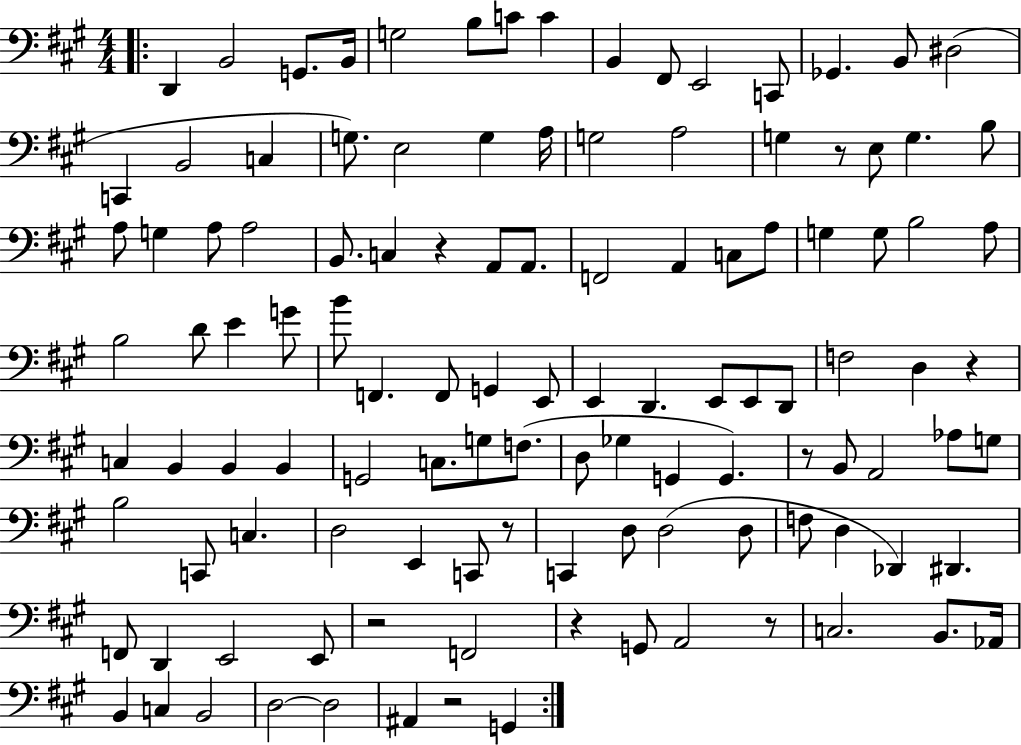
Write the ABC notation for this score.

X:1
T:
M:4/4
L:1/8
K:A clef=bass
|: D,,2 B,,4 =G,,3/2 B,,/2 | =G,4 B, =C =C2 | B,,2 F,, E,,4 =C,, | _G,,3 B,, (^D,4 |
=C,,2 B,,4 =C,2 | =G,3/2) E,4 =G,2 A,/2 | =G,4 A,4 | =G,2 z E, =G,3 B, |
A, =G,2 A, A,4 | B,,3/2 =C,2 z2 A,, A,,3/2 | =F,,4 A,,2 =C, A, | =G,2 =G, B,4 A, |
B,4 D E2 =G | B =F,,3 =F,, =G,,2 E,, | E,,2 D,,3 E,, E,, D,, | =F,4 D,2 z2 |
=C,2 B,,2 B,,2 B,,2 | =G,,4 =C,3/2 =G, (=F,3/2 | D, _G,2 =G,,2 =G,,3) | z B,, A,,4 _A, =G, |
B,4 =C,, =C,3 | D,4 E,,2 =C,, z | =C,,2 D, (D,4 D, | =F, D,2 _D,,2) ^D,,3 |
=F,, D,,2 E,,4 E,, | z4 =F,,4 | z2 =G,, A,,4 z | =C,6 B,,3/2 _A,,/2 |
B,,2 =C,2 B,,4 | D,4- D,4 | ^A,,2 z4 =G,,2 :|